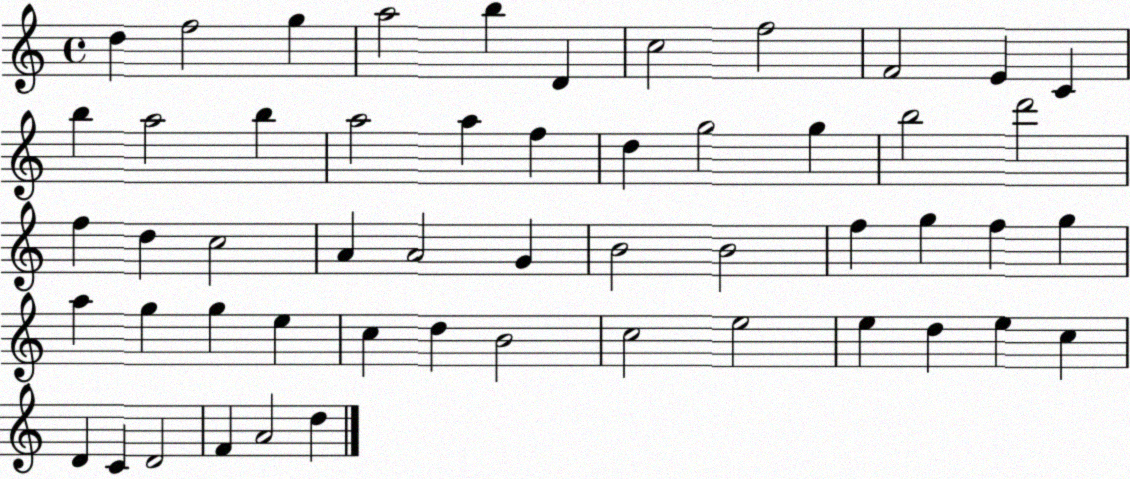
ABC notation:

X:1
T:
M:C
L:1/8
K:C
d2 f4 g2 | a4 b2 D2 | c4 f4 | F4 E2 C2 |
b2 a4 b2 | a4 a2 f2 | d2 g4 g2 | b4 d'4 |
f2 d2 c4 | A2 A4 G2 | B4 B4 | f2 g2 f2 g2 |
a2 g2 g2 e2 | c2 d2 B4 | c4 e4 | e2 d2 e2 c2 |
D2 C2 D4 | F2 A4 d2 |]